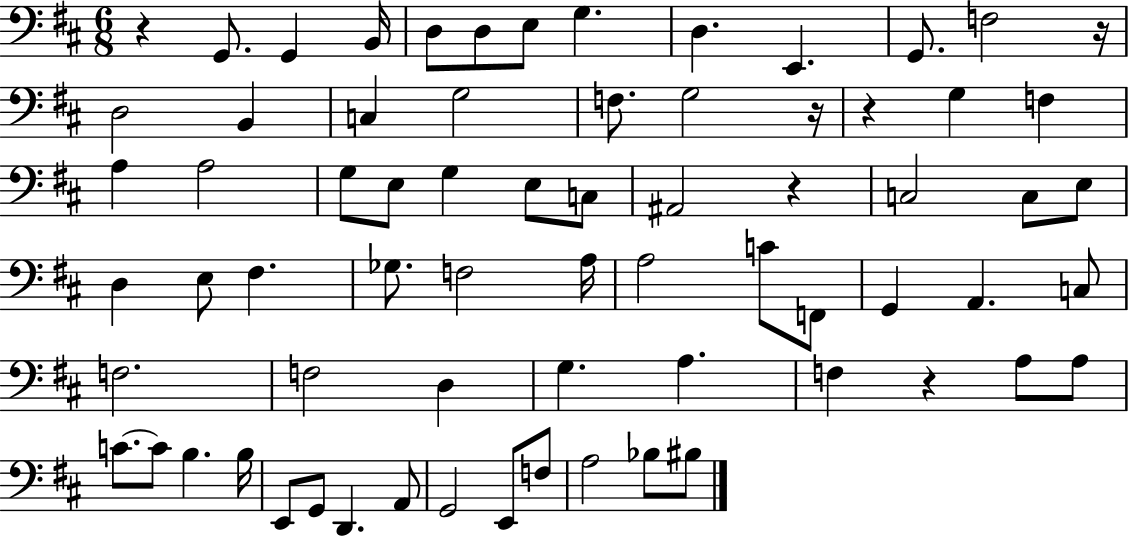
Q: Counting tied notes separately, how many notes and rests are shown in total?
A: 70